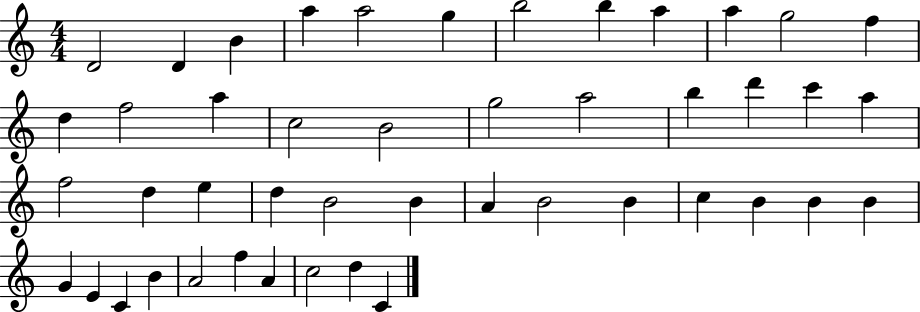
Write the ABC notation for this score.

X:1
T:
M:4/4
L:1/8
K:C
D4 D2 B2 | a2 a4 g2 | b4 b2 a2 | a2 g4 f2 |
d2 f4 a2 | c4 B4 | g4 a4 | b2 d'2 c'2 a2 |
f4 d2 e2 | d2 B4 B2 | A2 B4 B2 | c2 B2 B2 B2 |
G2 E2 C2 B2 | A4 f2 A2 | c4 d2 C2 |]